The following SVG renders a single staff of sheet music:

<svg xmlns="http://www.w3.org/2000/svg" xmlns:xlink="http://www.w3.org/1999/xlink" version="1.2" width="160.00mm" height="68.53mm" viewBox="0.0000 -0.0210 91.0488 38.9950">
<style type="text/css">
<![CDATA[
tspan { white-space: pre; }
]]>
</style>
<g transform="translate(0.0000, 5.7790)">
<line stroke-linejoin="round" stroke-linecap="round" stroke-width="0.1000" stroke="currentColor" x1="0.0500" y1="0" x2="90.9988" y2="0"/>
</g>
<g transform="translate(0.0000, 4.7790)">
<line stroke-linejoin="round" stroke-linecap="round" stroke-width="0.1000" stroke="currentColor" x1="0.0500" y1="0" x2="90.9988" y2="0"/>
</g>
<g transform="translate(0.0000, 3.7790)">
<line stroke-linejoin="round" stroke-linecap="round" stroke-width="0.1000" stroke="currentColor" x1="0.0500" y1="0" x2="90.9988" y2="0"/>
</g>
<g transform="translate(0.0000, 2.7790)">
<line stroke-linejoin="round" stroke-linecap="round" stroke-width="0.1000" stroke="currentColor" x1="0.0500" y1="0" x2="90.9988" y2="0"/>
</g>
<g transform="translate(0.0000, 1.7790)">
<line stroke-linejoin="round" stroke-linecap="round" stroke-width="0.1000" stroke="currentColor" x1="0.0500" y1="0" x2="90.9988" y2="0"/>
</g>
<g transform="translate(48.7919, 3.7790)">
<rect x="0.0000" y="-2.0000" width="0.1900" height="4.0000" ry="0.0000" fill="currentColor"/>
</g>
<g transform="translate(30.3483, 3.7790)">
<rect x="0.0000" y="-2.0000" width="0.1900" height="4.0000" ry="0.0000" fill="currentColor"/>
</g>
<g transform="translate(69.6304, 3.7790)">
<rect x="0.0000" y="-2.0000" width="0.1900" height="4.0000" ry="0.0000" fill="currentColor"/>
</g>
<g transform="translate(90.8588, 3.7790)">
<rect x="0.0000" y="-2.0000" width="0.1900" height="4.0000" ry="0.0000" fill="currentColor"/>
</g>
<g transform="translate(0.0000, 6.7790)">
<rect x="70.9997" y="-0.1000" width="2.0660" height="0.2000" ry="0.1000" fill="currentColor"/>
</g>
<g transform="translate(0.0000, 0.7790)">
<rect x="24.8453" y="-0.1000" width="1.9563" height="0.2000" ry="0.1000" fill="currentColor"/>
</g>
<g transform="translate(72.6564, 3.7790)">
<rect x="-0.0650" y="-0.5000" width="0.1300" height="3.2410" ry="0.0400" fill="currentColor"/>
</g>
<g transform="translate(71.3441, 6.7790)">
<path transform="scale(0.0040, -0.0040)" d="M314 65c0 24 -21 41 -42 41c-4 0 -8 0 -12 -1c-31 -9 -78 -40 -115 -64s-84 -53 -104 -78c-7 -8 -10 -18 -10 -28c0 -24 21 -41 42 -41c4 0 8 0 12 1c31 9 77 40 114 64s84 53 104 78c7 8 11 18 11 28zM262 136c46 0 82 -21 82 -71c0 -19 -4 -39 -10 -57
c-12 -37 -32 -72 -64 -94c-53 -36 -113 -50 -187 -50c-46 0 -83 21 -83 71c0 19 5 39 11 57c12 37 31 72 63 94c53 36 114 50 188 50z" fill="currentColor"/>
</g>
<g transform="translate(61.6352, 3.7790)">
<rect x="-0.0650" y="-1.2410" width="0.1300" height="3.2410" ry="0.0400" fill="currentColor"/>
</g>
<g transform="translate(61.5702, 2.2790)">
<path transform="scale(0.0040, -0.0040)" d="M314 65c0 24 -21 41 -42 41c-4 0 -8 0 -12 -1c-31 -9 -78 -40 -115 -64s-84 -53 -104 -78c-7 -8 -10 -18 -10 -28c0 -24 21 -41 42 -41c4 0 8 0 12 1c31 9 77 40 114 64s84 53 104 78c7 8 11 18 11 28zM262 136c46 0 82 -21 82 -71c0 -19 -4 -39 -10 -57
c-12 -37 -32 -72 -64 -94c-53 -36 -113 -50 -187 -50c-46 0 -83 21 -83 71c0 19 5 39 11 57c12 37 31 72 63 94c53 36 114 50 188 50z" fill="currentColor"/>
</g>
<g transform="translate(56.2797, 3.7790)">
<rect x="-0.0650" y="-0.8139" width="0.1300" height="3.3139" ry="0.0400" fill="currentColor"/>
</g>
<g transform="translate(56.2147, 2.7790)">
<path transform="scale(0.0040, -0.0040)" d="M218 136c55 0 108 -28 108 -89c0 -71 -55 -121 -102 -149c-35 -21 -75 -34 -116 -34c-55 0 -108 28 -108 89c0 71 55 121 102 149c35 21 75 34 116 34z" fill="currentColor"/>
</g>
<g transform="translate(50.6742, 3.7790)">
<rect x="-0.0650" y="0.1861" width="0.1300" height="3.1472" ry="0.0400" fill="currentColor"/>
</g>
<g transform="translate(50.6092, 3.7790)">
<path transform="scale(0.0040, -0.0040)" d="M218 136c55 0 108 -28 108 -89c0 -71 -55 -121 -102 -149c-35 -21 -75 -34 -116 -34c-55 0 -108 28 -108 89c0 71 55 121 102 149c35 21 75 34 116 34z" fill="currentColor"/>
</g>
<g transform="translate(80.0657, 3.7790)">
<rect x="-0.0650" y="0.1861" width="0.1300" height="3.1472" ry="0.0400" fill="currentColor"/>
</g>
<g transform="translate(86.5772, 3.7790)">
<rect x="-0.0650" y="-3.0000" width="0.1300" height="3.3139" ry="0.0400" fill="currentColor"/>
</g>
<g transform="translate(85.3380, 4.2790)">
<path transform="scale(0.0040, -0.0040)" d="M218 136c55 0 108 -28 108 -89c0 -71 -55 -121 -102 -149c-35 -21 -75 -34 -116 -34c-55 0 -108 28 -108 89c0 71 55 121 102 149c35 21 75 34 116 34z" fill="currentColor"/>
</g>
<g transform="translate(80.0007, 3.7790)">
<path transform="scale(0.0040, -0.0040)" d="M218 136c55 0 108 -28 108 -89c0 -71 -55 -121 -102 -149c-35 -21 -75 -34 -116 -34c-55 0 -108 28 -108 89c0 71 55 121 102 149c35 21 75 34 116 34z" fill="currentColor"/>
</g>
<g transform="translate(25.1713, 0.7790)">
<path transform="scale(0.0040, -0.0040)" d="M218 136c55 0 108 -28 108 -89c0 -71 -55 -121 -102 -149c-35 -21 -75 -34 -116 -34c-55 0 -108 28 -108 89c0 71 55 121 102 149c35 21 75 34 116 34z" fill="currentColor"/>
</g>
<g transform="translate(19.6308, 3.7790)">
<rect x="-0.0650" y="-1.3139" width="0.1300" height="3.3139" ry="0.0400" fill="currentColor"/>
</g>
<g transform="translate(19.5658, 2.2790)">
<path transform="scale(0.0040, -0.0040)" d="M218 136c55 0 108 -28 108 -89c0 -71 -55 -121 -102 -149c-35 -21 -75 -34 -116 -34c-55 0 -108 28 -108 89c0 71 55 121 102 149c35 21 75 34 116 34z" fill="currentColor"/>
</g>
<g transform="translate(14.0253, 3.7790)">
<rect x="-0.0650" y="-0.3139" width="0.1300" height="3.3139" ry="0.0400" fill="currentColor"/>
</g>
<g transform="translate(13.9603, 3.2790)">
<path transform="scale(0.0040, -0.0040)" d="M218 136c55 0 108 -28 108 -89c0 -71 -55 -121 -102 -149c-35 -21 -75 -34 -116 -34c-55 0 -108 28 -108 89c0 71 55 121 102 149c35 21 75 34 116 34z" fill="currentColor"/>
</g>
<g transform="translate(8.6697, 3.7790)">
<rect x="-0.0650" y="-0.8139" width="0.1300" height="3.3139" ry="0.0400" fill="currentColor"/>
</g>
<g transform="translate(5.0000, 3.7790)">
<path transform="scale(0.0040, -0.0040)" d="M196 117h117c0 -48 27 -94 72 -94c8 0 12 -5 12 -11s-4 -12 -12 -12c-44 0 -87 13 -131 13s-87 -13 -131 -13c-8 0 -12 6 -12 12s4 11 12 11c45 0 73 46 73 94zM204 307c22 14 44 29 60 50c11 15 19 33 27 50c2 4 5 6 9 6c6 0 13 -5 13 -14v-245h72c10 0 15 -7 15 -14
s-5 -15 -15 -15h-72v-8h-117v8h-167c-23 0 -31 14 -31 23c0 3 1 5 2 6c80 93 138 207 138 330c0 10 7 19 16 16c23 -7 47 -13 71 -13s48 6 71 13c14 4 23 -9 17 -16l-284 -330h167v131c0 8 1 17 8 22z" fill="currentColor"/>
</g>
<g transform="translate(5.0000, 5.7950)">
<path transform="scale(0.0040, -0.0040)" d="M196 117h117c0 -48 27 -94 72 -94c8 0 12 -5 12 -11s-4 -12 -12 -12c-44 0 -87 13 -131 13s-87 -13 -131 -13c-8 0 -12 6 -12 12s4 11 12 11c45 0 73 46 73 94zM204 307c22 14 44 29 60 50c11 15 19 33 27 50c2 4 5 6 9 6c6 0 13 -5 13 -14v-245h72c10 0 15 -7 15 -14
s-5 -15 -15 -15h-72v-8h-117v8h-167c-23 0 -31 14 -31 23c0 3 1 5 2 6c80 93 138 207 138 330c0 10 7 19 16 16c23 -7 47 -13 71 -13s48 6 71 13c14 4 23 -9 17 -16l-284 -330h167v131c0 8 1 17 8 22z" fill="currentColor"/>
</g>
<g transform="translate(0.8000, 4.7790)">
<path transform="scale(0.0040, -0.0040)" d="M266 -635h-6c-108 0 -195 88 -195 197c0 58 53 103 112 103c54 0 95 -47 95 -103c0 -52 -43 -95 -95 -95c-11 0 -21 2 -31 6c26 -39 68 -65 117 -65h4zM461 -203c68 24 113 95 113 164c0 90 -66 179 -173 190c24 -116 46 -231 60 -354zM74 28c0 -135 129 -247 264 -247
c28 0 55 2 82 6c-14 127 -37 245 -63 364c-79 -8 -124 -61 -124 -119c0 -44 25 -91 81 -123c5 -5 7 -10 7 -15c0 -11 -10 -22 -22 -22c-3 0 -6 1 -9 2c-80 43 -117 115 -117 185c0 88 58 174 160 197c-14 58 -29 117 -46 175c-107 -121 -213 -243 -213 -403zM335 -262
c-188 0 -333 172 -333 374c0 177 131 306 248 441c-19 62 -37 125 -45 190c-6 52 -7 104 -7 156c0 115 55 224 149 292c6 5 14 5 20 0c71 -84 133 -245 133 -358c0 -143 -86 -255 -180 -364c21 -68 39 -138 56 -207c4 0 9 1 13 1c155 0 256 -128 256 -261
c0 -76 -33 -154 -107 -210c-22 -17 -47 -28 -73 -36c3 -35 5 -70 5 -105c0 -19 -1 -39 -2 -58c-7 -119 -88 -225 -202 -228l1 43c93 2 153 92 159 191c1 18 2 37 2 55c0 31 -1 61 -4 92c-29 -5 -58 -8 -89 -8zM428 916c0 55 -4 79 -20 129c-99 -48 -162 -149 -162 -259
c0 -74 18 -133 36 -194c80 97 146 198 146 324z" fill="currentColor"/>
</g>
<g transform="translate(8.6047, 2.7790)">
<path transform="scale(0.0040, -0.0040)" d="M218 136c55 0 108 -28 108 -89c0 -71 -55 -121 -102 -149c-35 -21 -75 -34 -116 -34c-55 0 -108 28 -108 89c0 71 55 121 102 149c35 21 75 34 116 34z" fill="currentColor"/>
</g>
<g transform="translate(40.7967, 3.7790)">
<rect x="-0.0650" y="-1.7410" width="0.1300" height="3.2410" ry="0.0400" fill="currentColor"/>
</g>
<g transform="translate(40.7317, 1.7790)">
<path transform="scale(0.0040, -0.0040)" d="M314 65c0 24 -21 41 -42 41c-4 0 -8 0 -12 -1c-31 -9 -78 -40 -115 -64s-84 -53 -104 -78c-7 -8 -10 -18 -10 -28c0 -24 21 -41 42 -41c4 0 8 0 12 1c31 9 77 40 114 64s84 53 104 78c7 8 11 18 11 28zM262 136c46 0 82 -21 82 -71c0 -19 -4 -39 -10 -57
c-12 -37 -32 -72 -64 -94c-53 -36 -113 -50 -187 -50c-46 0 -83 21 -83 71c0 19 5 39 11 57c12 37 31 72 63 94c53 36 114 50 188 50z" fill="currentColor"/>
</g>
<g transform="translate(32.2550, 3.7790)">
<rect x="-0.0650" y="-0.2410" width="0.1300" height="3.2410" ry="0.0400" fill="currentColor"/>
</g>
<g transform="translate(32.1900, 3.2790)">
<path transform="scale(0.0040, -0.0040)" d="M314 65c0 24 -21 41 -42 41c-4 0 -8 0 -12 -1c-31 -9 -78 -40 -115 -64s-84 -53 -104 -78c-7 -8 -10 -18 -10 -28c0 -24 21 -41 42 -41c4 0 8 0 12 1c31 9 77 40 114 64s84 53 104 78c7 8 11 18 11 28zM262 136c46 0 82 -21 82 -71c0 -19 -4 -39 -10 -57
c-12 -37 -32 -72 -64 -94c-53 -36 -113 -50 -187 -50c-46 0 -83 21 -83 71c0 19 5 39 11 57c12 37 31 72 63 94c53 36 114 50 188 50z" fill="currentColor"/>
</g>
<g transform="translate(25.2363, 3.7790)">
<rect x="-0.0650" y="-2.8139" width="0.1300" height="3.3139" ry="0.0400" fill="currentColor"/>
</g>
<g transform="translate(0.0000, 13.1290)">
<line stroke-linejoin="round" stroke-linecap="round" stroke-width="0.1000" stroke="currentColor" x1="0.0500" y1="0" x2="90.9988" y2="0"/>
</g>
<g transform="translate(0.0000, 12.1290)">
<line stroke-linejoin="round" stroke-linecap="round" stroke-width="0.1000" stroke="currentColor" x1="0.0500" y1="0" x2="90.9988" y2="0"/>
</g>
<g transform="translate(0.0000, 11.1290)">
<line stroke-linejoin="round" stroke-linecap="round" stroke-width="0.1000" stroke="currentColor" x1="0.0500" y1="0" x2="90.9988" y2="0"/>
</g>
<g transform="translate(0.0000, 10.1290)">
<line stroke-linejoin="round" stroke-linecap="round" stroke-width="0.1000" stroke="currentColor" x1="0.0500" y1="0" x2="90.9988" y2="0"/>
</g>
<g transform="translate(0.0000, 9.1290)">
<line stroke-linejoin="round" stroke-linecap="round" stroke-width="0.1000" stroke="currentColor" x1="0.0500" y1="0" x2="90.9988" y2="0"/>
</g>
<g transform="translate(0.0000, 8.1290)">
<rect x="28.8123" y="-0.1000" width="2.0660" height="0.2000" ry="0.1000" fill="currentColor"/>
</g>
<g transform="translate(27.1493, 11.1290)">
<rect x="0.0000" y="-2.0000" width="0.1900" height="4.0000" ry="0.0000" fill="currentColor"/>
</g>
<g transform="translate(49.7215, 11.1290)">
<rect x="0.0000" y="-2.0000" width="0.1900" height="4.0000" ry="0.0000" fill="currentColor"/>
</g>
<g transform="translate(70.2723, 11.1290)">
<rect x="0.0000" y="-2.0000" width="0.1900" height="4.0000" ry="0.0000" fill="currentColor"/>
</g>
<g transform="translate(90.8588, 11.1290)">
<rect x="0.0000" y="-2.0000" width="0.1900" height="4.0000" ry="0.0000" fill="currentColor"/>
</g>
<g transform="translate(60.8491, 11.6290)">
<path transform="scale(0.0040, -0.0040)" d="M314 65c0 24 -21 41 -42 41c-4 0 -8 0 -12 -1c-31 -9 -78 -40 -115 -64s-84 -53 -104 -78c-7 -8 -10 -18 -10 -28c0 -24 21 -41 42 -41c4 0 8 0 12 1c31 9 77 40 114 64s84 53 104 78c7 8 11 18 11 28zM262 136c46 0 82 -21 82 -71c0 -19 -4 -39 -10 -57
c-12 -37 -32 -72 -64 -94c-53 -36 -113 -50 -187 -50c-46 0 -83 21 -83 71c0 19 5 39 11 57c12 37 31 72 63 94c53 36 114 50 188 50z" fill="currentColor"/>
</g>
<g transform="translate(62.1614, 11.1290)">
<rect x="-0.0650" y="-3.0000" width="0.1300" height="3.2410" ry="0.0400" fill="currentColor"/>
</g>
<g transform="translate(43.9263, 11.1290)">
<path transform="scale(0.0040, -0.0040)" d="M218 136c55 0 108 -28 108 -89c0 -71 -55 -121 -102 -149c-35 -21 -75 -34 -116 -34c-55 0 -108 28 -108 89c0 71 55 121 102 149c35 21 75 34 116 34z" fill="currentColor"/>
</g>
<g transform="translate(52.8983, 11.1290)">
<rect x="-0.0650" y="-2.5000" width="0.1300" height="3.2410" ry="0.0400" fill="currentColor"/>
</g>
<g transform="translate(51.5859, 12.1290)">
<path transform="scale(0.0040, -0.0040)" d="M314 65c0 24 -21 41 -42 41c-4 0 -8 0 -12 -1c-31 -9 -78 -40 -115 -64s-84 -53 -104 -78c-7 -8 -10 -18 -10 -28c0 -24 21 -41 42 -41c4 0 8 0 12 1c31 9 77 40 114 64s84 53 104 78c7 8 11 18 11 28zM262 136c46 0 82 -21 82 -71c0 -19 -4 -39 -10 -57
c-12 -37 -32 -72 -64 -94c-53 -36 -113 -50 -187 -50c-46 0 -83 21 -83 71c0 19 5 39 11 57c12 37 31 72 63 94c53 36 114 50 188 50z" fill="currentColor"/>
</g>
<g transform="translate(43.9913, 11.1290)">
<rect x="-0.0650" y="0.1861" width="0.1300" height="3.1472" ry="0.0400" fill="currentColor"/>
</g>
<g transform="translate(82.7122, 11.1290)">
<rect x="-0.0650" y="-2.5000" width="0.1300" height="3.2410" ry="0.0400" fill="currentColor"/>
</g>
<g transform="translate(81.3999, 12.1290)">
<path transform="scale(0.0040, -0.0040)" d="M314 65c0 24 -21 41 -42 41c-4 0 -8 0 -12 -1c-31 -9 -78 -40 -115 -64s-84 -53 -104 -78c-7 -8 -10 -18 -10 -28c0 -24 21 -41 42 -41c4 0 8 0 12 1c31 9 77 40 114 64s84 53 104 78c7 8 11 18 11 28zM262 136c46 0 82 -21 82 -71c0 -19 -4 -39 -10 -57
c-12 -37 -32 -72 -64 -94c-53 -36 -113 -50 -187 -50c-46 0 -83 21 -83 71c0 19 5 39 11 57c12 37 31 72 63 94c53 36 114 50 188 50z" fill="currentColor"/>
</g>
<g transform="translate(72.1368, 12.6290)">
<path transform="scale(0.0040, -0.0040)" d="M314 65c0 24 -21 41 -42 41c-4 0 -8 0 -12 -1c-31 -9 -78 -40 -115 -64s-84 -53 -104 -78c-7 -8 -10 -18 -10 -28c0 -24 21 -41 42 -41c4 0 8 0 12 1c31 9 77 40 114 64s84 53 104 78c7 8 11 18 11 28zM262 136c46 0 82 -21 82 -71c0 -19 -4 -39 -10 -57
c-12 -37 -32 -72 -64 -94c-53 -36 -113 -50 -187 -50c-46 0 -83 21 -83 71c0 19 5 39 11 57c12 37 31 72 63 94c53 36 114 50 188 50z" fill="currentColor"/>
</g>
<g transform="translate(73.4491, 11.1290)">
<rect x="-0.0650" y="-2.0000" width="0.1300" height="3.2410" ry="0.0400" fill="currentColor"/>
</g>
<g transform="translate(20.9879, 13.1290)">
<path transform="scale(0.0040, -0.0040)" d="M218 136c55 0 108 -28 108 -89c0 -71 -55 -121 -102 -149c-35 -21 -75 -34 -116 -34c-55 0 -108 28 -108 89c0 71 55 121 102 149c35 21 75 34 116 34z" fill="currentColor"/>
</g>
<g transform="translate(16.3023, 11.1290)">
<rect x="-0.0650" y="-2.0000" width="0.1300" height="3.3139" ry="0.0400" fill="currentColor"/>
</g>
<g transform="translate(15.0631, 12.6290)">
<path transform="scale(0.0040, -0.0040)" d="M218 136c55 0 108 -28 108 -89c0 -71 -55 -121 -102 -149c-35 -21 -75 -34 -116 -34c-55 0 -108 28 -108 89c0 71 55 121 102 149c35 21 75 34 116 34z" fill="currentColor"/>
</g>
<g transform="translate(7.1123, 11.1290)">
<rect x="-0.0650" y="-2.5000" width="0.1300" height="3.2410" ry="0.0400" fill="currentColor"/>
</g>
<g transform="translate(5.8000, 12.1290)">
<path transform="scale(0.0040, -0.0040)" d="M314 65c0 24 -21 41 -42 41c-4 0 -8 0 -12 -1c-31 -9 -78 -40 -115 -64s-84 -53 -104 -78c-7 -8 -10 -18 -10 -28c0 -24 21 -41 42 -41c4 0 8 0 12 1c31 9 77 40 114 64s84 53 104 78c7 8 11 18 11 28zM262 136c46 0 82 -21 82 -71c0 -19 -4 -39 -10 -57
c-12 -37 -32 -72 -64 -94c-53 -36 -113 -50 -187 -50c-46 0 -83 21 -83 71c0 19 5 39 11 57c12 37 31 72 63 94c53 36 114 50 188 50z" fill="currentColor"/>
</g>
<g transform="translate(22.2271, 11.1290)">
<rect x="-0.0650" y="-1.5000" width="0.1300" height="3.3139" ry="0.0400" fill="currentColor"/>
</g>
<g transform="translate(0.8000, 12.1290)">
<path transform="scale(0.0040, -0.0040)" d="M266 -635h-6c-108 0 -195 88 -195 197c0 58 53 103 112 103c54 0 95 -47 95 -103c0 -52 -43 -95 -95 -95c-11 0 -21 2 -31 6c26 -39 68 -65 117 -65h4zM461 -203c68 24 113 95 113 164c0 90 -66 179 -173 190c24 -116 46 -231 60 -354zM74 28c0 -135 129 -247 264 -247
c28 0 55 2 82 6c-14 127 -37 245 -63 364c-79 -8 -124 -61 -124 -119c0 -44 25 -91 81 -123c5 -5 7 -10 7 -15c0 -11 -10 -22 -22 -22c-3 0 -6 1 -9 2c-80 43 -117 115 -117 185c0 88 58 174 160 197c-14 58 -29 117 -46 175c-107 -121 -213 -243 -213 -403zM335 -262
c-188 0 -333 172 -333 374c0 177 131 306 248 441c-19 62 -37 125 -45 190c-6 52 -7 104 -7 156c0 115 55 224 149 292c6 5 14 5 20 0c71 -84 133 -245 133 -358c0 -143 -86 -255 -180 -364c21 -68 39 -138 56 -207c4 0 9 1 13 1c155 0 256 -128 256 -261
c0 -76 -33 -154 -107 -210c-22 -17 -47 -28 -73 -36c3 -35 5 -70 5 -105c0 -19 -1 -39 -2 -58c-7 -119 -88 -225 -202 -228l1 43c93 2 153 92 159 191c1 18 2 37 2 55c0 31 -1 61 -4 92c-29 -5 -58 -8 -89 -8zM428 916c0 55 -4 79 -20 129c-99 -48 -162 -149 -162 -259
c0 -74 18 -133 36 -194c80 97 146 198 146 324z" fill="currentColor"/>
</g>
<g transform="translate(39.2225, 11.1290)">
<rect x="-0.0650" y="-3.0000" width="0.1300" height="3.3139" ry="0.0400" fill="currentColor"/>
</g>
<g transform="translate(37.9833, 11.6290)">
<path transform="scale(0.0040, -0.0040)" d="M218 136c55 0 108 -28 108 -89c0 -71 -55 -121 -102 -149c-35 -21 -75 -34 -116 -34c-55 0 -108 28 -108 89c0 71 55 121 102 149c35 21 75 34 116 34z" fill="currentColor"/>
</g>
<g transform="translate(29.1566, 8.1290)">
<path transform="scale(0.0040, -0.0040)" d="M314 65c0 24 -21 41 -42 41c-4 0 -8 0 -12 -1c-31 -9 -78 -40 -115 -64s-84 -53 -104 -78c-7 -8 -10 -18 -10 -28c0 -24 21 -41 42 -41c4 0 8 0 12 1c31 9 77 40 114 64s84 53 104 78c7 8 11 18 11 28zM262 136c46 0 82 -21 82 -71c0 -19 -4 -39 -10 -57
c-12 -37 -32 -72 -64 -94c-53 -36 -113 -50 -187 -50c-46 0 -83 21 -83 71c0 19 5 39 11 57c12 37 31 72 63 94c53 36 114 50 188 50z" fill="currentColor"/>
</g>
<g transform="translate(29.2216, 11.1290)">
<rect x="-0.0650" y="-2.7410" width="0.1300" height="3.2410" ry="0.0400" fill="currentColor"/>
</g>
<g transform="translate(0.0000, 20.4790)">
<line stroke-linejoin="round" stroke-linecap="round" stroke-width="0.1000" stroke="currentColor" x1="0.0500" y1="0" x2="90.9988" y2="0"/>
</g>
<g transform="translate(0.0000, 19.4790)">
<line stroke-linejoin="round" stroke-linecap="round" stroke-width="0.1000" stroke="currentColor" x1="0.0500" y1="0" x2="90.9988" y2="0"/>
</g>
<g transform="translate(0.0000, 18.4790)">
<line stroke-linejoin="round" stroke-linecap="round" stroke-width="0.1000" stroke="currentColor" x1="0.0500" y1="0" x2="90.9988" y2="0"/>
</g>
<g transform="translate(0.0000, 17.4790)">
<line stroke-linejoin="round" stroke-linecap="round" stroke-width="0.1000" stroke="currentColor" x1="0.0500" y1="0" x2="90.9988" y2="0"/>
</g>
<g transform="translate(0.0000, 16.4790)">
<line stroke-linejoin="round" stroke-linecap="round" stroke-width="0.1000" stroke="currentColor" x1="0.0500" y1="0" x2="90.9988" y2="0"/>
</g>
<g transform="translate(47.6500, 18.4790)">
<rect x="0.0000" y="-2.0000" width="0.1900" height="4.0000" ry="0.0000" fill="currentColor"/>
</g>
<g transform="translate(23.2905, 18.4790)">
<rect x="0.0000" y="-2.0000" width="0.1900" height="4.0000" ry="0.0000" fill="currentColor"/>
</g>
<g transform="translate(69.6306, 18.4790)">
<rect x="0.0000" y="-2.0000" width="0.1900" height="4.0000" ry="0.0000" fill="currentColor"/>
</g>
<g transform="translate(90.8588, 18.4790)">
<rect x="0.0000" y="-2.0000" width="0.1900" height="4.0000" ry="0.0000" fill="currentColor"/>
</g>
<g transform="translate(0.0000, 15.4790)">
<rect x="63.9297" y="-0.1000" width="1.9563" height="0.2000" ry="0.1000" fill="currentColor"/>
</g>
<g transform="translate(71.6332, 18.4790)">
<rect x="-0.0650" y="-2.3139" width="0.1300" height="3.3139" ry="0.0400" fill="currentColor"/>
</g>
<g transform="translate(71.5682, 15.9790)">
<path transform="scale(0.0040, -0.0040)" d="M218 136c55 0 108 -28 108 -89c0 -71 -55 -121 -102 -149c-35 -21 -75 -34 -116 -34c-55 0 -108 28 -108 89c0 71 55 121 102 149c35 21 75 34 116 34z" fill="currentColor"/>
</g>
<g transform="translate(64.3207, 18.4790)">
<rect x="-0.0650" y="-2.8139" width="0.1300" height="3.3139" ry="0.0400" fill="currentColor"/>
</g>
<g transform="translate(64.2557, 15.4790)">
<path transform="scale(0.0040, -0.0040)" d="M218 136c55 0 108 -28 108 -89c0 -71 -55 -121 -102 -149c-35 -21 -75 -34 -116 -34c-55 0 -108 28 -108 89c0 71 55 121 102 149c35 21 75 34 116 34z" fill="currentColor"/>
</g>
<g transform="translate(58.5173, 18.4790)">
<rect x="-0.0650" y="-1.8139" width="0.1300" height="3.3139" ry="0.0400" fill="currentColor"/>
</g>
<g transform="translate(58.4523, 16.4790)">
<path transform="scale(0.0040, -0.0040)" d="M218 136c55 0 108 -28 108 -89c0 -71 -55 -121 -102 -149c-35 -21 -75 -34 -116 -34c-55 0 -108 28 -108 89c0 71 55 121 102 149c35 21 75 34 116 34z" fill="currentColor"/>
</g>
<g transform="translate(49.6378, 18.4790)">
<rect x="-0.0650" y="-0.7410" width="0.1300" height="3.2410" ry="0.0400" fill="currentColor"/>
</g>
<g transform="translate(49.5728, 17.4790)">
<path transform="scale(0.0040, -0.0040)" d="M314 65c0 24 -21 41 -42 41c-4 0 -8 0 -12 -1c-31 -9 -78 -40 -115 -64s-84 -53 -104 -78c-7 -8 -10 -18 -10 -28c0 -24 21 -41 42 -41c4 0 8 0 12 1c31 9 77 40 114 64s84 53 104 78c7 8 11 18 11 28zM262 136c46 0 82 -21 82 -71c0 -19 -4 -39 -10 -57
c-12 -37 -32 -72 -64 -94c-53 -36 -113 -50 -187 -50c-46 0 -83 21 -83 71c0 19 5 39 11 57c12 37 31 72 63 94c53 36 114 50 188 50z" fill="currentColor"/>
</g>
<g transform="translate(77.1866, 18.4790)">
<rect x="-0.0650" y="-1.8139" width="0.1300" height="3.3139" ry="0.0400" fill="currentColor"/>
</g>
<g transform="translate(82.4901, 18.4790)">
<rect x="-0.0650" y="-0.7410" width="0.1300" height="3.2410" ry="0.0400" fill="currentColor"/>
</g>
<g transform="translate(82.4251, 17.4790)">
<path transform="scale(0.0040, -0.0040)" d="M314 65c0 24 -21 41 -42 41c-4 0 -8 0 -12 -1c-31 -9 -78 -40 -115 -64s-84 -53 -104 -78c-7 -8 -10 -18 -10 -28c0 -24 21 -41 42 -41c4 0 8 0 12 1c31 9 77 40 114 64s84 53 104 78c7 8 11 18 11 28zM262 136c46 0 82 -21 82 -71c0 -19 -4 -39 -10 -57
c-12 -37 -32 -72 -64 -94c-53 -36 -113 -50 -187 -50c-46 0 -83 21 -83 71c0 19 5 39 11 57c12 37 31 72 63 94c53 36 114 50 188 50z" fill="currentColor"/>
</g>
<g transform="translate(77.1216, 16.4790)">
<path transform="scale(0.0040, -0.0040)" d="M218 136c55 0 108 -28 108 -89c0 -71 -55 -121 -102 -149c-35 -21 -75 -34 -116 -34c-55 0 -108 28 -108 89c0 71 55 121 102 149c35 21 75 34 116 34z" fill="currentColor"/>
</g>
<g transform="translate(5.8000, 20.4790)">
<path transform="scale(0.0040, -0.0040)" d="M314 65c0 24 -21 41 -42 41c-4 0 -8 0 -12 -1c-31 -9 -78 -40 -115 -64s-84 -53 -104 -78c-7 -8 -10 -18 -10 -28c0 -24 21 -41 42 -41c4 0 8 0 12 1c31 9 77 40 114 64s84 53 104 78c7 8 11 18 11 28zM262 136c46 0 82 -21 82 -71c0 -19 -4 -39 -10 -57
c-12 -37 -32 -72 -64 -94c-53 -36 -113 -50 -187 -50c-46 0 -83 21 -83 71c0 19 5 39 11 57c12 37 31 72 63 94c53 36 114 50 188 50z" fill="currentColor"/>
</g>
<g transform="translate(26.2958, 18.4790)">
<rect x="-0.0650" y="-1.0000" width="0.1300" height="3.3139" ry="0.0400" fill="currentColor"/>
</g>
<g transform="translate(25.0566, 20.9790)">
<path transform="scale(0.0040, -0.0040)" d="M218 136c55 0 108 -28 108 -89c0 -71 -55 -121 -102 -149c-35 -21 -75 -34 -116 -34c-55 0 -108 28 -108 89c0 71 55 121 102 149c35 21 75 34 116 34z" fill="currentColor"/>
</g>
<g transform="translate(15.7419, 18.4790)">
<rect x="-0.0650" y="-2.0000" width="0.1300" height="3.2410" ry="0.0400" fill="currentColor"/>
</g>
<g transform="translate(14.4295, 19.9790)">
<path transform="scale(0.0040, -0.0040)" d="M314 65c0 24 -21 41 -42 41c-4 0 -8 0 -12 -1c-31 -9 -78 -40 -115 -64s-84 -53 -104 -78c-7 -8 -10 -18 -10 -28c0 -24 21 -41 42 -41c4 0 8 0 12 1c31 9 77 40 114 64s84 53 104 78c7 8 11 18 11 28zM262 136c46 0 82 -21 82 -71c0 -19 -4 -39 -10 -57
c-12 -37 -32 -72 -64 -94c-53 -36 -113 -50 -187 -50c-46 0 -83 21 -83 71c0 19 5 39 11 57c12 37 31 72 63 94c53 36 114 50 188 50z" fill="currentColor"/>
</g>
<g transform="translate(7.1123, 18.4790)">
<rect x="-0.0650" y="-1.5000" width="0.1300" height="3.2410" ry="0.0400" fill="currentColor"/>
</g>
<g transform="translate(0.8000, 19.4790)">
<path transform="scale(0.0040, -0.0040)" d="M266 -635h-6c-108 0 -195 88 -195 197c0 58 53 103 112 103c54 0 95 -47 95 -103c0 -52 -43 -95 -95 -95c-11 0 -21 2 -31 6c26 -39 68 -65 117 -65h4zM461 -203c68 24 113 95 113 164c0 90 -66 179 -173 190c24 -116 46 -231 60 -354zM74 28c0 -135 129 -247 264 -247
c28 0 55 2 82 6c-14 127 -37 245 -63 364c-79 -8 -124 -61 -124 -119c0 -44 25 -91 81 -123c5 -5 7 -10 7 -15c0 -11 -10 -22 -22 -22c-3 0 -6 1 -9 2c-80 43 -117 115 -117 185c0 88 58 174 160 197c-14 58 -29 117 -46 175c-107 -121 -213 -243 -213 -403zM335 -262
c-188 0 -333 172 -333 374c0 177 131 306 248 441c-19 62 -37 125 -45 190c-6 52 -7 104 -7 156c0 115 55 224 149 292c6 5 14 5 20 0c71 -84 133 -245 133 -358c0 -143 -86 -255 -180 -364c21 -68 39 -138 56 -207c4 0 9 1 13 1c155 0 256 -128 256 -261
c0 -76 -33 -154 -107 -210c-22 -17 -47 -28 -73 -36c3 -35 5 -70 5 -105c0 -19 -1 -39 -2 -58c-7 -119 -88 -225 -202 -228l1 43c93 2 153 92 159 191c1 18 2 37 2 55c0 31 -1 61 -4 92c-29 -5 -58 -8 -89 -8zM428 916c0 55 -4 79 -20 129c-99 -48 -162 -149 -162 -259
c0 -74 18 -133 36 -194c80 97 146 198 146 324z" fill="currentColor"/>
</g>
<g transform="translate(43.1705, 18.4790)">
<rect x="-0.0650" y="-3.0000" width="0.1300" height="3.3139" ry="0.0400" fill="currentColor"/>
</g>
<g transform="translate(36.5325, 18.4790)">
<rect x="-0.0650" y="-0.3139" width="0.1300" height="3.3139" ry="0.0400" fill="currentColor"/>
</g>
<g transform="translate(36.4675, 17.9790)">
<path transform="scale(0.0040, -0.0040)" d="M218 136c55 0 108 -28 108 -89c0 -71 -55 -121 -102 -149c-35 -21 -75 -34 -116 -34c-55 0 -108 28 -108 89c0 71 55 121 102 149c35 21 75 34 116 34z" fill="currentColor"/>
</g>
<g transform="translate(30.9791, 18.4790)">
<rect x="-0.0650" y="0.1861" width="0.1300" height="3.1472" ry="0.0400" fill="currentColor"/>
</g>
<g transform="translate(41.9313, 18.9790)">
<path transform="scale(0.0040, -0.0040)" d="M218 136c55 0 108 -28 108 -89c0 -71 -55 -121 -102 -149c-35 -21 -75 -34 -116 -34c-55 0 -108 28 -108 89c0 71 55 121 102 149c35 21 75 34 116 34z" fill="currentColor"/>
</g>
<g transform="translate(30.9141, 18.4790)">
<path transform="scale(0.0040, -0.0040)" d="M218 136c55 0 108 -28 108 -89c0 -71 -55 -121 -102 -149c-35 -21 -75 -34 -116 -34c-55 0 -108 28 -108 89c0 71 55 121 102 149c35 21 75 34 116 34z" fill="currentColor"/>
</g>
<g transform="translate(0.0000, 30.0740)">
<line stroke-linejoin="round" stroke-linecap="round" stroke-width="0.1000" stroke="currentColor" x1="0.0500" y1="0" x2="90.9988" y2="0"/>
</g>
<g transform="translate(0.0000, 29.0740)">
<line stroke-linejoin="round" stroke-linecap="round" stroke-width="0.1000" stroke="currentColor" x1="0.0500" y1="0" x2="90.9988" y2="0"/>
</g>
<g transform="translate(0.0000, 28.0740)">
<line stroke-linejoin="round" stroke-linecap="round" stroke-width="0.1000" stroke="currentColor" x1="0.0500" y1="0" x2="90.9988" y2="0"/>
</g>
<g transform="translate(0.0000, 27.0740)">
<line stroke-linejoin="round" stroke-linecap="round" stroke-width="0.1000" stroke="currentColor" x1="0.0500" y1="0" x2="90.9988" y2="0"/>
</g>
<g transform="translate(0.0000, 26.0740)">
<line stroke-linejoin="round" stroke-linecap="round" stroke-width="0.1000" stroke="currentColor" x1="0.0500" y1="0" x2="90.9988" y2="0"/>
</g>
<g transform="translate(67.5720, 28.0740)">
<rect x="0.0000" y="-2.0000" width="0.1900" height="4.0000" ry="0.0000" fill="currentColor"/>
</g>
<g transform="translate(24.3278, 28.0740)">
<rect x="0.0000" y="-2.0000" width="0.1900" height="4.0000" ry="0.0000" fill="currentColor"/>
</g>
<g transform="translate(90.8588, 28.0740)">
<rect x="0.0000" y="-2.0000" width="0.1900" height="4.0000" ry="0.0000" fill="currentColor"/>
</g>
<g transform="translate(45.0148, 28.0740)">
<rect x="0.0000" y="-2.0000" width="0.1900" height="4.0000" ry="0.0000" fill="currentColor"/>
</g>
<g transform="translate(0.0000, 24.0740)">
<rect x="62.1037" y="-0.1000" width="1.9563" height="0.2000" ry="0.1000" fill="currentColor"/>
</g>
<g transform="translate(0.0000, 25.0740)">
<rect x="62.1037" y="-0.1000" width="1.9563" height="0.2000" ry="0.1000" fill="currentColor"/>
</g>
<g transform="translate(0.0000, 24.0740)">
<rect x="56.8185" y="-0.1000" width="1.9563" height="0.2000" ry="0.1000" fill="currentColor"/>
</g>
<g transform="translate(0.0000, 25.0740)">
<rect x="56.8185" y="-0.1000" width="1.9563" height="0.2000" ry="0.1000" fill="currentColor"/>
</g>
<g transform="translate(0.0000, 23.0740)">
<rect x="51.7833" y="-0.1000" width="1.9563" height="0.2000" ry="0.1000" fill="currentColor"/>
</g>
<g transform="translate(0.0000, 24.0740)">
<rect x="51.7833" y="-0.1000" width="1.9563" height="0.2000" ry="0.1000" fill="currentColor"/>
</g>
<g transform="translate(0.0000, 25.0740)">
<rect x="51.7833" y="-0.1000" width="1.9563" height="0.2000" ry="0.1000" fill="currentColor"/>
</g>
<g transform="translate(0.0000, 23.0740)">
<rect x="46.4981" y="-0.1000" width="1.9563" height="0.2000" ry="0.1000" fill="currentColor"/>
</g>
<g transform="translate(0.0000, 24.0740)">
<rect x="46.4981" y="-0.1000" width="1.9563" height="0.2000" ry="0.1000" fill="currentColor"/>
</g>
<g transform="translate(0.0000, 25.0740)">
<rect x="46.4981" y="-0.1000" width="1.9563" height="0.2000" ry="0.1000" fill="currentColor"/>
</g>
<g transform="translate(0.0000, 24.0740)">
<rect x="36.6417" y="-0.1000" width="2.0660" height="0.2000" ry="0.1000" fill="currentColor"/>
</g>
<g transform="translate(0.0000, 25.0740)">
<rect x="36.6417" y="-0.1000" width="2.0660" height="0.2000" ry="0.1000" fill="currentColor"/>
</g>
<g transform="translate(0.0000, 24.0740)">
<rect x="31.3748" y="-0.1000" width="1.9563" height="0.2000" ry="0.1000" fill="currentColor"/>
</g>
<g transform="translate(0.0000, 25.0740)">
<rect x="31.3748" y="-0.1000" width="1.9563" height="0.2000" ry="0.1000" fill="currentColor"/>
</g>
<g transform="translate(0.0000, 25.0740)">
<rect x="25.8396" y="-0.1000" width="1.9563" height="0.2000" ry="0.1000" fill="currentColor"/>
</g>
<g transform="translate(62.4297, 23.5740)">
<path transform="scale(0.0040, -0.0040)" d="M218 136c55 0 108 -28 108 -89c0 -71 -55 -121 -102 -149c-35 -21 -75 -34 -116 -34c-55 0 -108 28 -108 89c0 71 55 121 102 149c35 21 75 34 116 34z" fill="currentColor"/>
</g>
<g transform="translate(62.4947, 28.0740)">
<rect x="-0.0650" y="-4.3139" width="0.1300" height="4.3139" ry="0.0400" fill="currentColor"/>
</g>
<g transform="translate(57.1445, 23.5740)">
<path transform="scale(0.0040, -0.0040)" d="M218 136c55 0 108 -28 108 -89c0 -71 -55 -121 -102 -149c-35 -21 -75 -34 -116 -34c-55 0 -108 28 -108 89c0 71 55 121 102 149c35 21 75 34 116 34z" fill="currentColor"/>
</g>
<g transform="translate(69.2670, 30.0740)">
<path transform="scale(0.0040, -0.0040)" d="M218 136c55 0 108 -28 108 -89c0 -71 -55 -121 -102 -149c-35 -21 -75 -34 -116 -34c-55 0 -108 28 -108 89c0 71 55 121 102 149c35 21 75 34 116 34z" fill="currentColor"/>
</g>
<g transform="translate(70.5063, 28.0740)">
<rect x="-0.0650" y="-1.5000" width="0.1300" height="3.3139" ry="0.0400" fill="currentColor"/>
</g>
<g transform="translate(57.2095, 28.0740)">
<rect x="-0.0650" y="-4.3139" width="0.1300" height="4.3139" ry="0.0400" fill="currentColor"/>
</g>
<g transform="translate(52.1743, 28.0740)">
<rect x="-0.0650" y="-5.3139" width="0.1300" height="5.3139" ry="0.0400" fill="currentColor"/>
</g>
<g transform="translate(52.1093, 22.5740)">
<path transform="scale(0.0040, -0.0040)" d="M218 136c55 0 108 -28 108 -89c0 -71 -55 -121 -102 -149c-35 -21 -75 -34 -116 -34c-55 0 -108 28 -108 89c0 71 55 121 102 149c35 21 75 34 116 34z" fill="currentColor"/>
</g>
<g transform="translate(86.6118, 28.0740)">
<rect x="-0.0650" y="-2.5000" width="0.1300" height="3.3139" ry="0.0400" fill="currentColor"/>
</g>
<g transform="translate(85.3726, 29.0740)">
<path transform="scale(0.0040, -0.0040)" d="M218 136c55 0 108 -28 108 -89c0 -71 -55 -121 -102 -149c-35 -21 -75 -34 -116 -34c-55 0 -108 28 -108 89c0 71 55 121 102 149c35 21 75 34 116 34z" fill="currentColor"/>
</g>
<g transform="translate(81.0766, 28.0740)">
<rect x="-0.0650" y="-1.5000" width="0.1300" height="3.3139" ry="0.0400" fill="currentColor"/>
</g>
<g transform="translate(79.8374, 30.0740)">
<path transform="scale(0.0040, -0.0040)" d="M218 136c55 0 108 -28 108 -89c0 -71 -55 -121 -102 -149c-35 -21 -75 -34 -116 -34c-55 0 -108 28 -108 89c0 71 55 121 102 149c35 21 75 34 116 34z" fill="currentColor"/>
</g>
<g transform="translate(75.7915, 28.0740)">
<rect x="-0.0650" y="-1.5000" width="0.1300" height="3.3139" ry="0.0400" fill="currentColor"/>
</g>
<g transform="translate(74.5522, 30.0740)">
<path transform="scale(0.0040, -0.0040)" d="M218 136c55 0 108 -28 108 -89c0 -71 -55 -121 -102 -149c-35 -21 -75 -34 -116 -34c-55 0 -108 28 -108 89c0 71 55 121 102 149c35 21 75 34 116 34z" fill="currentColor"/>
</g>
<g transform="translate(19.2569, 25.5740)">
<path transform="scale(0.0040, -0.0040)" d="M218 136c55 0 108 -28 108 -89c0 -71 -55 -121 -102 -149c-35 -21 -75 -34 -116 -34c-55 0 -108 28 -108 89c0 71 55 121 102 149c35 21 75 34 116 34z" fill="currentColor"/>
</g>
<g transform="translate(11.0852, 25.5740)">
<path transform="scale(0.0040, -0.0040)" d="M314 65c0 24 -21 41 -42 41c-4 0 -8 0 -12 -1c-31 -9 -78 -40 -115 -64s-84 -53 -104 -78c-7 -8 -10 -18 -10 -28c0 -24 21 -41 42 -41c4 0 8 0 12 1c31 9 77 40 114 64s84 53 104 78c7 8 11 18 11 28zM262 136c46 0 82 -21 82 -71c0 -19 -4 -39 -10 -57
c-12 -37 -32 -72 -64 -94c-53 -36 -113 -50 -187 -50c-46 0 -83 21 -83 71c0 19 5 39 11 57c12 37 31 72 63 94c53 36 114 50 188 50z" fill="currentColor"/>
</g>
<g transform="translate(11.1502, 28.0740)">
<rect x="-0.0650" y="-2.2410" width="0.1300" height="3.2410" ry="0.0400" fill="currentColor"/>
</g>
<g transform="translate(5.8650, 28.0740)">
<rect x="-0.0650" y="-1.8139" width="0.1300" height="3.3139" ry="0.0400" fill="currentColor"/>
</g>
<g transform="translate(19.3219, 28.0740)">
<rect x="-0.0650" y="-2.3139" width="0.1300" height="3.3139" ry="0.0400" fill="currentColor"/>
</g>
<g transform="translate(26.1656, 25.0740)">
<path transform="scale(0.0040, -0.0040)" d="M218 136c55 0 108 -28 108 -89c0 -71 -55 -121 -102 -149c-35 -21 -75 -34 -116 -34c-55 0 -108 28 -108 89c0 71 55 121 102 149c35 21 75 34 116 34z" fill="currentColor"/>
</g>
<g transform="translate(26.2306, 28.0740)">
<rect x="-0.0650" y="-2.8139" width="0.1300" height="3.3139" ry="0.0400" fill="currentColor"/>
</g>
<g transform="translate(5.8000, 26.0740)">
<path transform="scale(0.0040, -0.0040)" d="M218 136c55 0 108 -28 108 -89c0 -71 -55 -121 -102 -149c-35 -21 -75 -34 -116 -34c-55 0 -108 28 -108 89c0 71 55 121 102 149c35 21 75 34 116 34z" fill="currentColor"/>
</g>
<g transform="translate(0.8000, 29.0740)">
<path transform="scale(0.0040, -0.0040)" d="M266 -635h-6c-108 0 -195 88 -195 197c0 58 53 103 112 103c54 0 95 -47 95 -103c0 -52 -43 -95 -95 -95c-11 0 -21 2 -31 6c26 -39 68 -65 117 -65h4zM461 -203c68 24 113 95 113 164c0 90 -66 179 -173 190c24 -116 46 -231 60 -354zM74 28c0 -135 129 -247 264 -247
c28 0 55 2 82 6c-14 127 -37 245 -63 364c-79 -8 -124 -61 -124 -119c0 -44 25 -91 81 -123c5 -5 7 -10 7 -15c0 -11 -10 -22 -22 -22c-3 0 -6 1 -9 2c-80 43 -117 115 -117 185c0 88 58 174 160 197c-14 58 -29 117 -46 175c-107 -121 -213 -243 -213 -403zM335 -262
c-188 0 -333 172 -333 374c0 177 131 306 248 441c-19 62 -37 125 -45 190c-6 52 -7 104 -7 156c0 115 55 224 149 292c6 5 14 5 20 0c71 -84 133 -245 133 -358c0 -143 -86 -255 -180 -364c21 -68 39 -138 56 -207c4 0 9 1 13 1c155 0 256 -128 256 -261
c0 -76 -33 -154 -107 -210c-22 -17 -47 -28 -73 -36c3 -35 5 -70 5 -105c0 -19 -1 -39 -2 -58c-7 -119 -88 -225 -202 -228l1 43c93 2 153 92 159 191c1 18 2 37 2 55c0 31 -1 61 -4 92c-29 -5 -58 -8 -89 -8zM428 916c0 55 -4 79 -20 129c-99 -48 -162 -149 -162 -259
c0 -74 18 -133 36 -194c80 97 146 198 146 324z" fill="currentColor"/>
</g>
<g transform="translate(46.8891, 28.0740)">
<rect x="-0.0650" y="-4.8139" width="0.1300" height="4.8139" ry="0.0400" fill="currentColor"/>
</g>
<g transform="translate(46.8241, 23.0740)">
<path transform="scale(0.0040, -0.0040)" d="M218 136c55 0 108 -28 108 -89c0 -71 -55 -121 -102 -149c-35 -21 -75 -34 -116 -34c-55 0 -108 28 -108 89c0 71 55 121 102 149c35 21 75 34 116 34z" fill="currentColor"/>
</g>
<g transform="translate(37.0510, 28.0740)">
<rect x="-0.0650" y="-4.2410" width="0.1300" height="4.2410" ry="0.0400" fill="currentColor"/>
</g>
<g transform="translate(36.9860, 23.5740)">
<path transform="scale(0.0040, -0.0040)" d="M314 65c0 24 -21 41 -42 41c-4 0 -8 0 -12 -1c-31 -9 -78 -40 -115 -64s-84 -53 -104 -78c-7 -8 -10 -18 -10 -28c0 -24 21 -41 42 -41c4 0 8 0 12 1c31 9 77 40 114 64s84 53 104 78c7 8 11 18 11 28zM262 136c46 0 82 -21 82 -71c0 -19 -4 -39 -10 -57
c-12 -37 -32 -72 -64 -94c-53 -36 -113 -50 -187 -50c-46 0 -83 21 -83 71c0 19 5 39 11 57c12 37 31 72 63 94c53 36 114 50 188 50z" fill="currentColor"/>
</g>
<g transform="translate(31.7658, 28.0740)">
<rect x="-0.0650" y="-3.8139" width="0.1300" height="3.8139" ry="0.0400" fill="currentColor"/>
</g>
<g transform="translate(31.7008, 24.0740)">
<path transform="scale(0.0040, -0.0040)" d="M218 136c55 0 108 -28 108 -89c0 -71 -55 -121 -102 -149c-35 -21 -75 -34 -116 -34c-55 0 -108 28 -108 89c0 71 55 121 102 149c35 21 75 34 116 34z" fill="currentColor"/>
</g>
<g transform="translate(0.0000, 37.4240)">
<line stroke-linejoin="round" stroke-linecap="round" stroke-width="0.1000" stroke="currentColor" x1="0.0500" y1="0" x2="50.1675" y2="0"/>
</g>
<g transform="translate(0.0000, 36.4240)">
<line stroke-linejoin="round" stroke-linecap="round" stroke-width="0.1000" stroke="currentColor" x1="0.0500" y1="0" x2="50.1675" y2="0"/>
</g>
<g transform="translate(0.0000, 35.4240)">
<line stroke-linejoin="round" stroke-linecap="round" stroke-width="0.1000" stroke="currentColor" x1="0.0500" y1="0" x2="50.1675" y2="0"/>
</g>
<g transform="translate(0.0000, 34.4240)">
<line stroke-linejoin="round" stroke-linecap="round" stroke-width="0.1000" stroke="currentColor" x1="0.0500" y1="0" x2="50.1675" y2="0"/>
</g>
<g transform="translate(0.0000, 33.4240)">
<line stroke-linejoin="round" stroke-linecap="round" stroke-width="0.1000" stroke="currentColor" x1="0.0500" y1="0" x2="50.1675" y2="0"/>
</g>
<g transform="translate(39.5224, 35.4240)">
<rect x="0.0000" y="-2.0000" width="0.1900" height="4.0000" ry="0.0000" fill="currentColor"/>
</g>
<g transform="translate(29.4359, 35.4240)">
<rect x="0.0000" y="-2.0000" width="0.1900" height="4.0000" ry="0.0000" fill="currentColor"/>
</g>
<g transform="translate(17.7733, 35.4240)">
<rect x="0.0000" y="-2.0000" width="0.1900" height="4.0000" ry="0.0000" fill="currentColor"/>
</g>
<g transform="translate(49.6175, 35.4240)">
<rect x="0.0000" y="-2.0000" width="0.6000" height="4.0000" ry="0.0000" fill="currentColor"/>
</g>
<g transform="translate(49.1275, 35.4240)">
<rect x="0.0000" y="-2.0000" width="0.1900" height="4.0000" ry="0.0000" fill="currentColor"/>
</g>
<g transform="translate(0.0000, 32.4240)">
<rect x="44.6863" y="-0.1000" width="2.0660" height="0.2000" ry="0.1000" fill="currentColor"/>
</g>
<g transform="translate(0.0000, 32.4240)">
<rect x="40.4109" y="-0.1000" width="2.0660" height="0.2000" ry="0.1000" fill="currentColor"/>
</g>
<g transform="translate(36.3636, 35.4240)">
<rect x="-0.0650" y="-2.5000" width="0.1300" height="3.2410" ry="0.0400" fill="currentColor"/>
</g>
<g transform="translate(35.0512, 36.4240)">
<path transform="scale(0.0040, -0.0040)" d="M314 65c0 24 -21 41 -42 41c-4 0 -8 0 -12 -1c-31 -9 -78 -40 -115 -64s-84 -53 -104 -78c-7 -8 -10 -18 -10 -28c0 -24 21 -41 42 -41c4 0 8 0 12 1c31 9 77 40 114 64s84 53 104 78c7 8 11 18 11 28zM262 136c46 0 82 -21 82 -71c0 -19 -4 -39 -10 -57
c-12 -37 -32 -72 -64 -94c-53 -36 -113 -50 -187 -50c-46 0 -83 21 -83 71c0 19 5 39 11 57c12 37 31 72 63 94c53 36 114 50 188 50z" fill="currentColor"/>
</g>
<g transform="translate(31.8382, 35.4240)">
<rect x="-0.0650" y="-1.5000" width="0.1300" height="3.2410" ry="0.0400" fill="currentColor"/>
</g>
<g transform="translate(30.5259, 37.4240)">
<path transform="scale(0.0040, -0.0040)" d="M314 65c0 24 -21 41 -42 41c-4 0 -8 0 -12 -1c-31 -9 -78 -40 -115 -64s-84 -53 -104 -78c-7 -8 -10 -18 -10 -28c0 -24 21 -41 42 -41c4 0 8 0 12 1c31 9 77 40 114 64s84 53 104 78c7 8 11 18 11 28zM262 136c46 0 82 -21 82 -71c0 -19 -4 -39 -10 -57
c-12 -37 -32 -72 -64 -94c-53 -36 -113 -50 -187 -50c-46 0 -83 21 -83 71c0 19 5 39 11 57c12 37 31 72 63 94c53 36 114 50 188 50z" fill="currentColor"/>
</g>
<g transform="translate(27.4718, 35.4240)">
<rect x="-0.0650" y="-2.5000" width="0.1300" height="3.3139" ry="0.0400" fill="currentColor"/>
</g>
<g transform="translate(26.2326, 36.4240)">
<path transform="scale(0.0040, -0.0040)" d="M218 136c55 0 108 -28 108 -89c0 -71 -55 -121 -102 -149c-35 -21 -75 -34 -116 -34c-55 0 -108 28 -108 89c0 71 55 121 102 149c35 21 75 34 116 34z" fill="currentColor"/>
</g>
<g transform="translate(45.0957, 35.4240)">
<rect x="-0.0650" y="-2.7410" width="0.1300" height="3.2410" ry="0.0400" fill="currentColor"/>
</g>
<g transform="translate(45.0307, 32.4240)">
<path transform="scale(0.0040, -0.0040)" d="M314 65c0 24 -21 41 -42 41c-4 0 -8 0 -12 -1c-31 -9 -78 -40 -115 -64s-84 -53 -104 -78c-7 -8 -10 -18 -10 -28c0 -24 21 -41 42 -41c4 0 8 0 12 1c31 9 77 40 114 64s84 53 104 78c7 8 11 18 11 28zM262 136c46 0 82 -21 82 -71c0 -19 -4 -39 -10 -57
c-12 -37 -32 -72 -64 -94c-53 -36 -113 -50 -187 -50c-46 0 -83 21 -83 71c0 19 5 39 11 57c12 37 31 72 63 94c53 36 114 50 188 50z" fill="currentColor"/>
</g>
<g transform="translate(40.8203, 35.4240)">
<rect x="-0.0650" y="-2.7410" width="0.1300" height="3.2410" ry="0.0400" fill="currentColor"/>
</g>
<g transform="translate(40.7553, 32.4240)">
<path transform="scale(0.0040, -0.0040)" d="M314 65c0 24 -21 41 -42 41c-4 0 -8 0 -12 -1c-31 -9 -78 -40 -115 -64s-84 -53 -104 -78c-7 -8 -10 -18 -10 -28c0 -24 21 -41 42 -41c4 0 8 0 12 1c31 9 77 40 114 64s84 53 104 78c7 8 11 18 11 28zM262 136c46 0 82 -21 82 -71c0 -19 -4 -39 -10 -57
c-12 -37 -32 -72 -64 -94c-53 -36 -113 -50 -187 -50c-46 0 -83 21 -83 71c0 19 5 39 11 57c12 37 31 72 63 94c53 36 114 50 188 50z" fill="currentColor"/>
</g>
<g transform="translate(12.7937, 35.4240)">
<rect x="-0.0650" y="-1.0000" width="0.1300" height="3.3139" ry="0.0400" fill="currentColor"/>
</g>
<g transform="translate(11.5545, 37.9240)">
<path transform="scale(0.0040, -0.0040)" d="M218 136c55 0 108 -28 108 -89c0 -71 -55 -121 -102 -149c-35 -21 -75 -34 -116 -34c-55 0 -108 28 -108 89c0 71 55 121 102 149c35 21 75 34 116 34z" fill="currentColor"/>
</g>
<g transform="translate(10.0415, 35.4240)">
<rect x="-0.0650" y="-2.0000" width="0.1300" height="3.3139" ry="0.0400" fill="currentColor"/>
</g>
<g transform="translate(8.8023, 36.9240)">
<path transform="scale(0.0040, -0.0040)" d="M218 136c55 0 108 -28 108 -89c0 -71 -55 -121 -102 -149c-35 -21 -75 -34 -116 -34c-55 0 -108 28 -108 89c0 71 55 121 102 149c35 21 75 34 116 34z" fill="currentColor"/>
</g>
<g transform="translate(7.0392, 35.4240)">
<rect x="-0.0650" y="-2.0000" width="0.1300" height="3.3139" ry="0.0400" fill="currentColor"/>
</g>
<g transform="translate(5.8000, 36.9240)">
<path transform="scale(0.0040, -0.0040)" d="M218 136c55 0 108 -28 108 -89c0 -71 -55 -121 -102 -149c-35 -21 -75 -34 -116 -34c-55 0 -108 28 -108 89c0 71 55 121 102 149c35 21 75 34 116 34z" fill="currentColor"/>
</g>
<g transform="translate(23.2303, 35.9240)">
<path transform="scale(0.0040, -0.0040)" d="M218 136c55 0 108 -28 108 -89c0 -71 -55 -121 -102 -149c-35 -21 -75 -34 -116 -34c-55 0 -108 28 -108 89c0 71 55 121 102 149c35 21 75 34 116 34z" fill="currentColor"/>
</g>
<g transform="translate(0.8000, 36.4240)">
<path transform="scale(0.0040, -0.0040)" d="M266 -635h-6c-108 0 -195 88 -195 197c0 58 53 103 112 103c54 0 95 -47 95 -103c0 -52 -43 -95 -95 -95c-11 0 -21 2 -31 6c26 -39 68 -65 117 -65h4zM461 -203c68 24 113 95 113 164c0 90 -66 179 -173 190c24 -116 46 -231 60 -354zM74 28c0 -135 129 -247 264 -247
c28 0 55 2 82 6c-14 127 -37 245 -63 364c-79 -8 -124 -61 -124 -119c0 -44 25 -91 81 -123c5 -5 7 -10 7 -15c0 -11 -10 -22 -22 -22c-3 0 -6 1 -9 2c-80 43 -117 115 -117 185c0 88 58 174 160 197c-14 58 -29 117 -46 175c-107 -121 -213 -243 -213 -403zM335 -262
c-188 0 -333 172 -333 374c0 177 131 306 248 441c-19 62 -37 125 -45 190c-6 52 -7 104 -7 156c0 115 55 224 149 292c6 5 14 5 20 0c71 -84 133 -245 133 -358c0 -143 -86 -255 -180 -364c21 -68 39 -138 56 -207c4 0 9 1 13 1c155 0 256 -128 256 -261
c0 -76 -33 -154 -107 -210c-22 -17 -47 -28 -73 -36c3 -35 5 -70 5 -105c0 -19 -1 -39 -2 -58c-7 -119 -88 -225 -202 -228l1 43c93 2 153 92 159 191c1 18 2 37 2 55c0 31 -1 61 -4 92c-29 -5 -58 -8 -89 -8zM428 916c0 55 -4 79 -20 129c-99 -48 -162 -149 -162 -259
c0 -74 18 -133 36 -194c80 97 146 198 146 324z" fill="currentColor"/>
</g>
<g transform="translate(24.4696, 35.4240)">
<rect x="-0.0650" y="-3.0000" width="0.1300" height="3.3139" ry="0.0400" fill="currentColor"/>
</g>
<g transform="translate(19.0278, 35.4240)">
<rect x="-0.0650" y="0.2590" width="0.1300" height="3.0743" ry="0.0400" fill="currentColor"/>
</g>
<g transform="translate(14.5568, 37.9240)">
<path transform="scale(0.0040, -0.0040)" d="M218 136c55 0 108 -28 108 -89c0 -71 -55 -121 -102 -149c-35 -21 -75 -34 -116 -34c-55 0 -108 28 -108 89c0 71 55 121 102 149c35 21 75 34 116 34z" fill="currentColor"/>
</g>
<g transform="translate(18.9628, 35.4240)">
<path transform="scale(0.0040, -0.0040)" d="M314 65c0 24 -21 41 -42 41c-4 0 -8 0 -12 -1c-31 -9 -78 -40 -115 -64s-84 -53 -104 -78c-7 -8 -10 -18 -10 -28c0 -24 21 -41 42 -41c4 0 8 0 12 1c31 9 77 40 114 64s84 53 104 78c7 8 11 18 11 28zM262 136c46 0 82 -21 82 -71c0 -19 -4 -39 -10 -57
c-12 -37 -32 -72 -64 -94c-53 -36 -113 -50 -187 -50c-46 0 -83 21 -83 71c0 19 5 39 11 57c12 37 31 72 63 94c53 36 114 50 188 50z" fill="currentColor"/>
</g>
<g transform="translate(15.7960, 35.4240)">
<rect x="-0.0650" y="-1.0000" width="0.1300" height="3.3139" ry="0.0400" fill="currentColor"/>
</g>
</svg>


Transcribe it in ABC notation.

X:1
T:
M:4/4
L:1/8
K:C
d2 c2 e2 a2 | c4 f4 | B2 d2 e4 | C4 B2 A2 |
G4 F2 E2 | a4 A2 B2 | G4 A4 | F4 G4 |
E4 F4 | D2 B2 c2 A2 | d4 f2 a2 | g2 f2 d4 |
f2 g4 g2 | a2 c'2 d'4 | e'2 f'2 d'2 d'2 | E2 E2 E2 G2 |
F2 F2 D2 D2 | B4 A2 G2 | E4 G4 | a4 a4 |]